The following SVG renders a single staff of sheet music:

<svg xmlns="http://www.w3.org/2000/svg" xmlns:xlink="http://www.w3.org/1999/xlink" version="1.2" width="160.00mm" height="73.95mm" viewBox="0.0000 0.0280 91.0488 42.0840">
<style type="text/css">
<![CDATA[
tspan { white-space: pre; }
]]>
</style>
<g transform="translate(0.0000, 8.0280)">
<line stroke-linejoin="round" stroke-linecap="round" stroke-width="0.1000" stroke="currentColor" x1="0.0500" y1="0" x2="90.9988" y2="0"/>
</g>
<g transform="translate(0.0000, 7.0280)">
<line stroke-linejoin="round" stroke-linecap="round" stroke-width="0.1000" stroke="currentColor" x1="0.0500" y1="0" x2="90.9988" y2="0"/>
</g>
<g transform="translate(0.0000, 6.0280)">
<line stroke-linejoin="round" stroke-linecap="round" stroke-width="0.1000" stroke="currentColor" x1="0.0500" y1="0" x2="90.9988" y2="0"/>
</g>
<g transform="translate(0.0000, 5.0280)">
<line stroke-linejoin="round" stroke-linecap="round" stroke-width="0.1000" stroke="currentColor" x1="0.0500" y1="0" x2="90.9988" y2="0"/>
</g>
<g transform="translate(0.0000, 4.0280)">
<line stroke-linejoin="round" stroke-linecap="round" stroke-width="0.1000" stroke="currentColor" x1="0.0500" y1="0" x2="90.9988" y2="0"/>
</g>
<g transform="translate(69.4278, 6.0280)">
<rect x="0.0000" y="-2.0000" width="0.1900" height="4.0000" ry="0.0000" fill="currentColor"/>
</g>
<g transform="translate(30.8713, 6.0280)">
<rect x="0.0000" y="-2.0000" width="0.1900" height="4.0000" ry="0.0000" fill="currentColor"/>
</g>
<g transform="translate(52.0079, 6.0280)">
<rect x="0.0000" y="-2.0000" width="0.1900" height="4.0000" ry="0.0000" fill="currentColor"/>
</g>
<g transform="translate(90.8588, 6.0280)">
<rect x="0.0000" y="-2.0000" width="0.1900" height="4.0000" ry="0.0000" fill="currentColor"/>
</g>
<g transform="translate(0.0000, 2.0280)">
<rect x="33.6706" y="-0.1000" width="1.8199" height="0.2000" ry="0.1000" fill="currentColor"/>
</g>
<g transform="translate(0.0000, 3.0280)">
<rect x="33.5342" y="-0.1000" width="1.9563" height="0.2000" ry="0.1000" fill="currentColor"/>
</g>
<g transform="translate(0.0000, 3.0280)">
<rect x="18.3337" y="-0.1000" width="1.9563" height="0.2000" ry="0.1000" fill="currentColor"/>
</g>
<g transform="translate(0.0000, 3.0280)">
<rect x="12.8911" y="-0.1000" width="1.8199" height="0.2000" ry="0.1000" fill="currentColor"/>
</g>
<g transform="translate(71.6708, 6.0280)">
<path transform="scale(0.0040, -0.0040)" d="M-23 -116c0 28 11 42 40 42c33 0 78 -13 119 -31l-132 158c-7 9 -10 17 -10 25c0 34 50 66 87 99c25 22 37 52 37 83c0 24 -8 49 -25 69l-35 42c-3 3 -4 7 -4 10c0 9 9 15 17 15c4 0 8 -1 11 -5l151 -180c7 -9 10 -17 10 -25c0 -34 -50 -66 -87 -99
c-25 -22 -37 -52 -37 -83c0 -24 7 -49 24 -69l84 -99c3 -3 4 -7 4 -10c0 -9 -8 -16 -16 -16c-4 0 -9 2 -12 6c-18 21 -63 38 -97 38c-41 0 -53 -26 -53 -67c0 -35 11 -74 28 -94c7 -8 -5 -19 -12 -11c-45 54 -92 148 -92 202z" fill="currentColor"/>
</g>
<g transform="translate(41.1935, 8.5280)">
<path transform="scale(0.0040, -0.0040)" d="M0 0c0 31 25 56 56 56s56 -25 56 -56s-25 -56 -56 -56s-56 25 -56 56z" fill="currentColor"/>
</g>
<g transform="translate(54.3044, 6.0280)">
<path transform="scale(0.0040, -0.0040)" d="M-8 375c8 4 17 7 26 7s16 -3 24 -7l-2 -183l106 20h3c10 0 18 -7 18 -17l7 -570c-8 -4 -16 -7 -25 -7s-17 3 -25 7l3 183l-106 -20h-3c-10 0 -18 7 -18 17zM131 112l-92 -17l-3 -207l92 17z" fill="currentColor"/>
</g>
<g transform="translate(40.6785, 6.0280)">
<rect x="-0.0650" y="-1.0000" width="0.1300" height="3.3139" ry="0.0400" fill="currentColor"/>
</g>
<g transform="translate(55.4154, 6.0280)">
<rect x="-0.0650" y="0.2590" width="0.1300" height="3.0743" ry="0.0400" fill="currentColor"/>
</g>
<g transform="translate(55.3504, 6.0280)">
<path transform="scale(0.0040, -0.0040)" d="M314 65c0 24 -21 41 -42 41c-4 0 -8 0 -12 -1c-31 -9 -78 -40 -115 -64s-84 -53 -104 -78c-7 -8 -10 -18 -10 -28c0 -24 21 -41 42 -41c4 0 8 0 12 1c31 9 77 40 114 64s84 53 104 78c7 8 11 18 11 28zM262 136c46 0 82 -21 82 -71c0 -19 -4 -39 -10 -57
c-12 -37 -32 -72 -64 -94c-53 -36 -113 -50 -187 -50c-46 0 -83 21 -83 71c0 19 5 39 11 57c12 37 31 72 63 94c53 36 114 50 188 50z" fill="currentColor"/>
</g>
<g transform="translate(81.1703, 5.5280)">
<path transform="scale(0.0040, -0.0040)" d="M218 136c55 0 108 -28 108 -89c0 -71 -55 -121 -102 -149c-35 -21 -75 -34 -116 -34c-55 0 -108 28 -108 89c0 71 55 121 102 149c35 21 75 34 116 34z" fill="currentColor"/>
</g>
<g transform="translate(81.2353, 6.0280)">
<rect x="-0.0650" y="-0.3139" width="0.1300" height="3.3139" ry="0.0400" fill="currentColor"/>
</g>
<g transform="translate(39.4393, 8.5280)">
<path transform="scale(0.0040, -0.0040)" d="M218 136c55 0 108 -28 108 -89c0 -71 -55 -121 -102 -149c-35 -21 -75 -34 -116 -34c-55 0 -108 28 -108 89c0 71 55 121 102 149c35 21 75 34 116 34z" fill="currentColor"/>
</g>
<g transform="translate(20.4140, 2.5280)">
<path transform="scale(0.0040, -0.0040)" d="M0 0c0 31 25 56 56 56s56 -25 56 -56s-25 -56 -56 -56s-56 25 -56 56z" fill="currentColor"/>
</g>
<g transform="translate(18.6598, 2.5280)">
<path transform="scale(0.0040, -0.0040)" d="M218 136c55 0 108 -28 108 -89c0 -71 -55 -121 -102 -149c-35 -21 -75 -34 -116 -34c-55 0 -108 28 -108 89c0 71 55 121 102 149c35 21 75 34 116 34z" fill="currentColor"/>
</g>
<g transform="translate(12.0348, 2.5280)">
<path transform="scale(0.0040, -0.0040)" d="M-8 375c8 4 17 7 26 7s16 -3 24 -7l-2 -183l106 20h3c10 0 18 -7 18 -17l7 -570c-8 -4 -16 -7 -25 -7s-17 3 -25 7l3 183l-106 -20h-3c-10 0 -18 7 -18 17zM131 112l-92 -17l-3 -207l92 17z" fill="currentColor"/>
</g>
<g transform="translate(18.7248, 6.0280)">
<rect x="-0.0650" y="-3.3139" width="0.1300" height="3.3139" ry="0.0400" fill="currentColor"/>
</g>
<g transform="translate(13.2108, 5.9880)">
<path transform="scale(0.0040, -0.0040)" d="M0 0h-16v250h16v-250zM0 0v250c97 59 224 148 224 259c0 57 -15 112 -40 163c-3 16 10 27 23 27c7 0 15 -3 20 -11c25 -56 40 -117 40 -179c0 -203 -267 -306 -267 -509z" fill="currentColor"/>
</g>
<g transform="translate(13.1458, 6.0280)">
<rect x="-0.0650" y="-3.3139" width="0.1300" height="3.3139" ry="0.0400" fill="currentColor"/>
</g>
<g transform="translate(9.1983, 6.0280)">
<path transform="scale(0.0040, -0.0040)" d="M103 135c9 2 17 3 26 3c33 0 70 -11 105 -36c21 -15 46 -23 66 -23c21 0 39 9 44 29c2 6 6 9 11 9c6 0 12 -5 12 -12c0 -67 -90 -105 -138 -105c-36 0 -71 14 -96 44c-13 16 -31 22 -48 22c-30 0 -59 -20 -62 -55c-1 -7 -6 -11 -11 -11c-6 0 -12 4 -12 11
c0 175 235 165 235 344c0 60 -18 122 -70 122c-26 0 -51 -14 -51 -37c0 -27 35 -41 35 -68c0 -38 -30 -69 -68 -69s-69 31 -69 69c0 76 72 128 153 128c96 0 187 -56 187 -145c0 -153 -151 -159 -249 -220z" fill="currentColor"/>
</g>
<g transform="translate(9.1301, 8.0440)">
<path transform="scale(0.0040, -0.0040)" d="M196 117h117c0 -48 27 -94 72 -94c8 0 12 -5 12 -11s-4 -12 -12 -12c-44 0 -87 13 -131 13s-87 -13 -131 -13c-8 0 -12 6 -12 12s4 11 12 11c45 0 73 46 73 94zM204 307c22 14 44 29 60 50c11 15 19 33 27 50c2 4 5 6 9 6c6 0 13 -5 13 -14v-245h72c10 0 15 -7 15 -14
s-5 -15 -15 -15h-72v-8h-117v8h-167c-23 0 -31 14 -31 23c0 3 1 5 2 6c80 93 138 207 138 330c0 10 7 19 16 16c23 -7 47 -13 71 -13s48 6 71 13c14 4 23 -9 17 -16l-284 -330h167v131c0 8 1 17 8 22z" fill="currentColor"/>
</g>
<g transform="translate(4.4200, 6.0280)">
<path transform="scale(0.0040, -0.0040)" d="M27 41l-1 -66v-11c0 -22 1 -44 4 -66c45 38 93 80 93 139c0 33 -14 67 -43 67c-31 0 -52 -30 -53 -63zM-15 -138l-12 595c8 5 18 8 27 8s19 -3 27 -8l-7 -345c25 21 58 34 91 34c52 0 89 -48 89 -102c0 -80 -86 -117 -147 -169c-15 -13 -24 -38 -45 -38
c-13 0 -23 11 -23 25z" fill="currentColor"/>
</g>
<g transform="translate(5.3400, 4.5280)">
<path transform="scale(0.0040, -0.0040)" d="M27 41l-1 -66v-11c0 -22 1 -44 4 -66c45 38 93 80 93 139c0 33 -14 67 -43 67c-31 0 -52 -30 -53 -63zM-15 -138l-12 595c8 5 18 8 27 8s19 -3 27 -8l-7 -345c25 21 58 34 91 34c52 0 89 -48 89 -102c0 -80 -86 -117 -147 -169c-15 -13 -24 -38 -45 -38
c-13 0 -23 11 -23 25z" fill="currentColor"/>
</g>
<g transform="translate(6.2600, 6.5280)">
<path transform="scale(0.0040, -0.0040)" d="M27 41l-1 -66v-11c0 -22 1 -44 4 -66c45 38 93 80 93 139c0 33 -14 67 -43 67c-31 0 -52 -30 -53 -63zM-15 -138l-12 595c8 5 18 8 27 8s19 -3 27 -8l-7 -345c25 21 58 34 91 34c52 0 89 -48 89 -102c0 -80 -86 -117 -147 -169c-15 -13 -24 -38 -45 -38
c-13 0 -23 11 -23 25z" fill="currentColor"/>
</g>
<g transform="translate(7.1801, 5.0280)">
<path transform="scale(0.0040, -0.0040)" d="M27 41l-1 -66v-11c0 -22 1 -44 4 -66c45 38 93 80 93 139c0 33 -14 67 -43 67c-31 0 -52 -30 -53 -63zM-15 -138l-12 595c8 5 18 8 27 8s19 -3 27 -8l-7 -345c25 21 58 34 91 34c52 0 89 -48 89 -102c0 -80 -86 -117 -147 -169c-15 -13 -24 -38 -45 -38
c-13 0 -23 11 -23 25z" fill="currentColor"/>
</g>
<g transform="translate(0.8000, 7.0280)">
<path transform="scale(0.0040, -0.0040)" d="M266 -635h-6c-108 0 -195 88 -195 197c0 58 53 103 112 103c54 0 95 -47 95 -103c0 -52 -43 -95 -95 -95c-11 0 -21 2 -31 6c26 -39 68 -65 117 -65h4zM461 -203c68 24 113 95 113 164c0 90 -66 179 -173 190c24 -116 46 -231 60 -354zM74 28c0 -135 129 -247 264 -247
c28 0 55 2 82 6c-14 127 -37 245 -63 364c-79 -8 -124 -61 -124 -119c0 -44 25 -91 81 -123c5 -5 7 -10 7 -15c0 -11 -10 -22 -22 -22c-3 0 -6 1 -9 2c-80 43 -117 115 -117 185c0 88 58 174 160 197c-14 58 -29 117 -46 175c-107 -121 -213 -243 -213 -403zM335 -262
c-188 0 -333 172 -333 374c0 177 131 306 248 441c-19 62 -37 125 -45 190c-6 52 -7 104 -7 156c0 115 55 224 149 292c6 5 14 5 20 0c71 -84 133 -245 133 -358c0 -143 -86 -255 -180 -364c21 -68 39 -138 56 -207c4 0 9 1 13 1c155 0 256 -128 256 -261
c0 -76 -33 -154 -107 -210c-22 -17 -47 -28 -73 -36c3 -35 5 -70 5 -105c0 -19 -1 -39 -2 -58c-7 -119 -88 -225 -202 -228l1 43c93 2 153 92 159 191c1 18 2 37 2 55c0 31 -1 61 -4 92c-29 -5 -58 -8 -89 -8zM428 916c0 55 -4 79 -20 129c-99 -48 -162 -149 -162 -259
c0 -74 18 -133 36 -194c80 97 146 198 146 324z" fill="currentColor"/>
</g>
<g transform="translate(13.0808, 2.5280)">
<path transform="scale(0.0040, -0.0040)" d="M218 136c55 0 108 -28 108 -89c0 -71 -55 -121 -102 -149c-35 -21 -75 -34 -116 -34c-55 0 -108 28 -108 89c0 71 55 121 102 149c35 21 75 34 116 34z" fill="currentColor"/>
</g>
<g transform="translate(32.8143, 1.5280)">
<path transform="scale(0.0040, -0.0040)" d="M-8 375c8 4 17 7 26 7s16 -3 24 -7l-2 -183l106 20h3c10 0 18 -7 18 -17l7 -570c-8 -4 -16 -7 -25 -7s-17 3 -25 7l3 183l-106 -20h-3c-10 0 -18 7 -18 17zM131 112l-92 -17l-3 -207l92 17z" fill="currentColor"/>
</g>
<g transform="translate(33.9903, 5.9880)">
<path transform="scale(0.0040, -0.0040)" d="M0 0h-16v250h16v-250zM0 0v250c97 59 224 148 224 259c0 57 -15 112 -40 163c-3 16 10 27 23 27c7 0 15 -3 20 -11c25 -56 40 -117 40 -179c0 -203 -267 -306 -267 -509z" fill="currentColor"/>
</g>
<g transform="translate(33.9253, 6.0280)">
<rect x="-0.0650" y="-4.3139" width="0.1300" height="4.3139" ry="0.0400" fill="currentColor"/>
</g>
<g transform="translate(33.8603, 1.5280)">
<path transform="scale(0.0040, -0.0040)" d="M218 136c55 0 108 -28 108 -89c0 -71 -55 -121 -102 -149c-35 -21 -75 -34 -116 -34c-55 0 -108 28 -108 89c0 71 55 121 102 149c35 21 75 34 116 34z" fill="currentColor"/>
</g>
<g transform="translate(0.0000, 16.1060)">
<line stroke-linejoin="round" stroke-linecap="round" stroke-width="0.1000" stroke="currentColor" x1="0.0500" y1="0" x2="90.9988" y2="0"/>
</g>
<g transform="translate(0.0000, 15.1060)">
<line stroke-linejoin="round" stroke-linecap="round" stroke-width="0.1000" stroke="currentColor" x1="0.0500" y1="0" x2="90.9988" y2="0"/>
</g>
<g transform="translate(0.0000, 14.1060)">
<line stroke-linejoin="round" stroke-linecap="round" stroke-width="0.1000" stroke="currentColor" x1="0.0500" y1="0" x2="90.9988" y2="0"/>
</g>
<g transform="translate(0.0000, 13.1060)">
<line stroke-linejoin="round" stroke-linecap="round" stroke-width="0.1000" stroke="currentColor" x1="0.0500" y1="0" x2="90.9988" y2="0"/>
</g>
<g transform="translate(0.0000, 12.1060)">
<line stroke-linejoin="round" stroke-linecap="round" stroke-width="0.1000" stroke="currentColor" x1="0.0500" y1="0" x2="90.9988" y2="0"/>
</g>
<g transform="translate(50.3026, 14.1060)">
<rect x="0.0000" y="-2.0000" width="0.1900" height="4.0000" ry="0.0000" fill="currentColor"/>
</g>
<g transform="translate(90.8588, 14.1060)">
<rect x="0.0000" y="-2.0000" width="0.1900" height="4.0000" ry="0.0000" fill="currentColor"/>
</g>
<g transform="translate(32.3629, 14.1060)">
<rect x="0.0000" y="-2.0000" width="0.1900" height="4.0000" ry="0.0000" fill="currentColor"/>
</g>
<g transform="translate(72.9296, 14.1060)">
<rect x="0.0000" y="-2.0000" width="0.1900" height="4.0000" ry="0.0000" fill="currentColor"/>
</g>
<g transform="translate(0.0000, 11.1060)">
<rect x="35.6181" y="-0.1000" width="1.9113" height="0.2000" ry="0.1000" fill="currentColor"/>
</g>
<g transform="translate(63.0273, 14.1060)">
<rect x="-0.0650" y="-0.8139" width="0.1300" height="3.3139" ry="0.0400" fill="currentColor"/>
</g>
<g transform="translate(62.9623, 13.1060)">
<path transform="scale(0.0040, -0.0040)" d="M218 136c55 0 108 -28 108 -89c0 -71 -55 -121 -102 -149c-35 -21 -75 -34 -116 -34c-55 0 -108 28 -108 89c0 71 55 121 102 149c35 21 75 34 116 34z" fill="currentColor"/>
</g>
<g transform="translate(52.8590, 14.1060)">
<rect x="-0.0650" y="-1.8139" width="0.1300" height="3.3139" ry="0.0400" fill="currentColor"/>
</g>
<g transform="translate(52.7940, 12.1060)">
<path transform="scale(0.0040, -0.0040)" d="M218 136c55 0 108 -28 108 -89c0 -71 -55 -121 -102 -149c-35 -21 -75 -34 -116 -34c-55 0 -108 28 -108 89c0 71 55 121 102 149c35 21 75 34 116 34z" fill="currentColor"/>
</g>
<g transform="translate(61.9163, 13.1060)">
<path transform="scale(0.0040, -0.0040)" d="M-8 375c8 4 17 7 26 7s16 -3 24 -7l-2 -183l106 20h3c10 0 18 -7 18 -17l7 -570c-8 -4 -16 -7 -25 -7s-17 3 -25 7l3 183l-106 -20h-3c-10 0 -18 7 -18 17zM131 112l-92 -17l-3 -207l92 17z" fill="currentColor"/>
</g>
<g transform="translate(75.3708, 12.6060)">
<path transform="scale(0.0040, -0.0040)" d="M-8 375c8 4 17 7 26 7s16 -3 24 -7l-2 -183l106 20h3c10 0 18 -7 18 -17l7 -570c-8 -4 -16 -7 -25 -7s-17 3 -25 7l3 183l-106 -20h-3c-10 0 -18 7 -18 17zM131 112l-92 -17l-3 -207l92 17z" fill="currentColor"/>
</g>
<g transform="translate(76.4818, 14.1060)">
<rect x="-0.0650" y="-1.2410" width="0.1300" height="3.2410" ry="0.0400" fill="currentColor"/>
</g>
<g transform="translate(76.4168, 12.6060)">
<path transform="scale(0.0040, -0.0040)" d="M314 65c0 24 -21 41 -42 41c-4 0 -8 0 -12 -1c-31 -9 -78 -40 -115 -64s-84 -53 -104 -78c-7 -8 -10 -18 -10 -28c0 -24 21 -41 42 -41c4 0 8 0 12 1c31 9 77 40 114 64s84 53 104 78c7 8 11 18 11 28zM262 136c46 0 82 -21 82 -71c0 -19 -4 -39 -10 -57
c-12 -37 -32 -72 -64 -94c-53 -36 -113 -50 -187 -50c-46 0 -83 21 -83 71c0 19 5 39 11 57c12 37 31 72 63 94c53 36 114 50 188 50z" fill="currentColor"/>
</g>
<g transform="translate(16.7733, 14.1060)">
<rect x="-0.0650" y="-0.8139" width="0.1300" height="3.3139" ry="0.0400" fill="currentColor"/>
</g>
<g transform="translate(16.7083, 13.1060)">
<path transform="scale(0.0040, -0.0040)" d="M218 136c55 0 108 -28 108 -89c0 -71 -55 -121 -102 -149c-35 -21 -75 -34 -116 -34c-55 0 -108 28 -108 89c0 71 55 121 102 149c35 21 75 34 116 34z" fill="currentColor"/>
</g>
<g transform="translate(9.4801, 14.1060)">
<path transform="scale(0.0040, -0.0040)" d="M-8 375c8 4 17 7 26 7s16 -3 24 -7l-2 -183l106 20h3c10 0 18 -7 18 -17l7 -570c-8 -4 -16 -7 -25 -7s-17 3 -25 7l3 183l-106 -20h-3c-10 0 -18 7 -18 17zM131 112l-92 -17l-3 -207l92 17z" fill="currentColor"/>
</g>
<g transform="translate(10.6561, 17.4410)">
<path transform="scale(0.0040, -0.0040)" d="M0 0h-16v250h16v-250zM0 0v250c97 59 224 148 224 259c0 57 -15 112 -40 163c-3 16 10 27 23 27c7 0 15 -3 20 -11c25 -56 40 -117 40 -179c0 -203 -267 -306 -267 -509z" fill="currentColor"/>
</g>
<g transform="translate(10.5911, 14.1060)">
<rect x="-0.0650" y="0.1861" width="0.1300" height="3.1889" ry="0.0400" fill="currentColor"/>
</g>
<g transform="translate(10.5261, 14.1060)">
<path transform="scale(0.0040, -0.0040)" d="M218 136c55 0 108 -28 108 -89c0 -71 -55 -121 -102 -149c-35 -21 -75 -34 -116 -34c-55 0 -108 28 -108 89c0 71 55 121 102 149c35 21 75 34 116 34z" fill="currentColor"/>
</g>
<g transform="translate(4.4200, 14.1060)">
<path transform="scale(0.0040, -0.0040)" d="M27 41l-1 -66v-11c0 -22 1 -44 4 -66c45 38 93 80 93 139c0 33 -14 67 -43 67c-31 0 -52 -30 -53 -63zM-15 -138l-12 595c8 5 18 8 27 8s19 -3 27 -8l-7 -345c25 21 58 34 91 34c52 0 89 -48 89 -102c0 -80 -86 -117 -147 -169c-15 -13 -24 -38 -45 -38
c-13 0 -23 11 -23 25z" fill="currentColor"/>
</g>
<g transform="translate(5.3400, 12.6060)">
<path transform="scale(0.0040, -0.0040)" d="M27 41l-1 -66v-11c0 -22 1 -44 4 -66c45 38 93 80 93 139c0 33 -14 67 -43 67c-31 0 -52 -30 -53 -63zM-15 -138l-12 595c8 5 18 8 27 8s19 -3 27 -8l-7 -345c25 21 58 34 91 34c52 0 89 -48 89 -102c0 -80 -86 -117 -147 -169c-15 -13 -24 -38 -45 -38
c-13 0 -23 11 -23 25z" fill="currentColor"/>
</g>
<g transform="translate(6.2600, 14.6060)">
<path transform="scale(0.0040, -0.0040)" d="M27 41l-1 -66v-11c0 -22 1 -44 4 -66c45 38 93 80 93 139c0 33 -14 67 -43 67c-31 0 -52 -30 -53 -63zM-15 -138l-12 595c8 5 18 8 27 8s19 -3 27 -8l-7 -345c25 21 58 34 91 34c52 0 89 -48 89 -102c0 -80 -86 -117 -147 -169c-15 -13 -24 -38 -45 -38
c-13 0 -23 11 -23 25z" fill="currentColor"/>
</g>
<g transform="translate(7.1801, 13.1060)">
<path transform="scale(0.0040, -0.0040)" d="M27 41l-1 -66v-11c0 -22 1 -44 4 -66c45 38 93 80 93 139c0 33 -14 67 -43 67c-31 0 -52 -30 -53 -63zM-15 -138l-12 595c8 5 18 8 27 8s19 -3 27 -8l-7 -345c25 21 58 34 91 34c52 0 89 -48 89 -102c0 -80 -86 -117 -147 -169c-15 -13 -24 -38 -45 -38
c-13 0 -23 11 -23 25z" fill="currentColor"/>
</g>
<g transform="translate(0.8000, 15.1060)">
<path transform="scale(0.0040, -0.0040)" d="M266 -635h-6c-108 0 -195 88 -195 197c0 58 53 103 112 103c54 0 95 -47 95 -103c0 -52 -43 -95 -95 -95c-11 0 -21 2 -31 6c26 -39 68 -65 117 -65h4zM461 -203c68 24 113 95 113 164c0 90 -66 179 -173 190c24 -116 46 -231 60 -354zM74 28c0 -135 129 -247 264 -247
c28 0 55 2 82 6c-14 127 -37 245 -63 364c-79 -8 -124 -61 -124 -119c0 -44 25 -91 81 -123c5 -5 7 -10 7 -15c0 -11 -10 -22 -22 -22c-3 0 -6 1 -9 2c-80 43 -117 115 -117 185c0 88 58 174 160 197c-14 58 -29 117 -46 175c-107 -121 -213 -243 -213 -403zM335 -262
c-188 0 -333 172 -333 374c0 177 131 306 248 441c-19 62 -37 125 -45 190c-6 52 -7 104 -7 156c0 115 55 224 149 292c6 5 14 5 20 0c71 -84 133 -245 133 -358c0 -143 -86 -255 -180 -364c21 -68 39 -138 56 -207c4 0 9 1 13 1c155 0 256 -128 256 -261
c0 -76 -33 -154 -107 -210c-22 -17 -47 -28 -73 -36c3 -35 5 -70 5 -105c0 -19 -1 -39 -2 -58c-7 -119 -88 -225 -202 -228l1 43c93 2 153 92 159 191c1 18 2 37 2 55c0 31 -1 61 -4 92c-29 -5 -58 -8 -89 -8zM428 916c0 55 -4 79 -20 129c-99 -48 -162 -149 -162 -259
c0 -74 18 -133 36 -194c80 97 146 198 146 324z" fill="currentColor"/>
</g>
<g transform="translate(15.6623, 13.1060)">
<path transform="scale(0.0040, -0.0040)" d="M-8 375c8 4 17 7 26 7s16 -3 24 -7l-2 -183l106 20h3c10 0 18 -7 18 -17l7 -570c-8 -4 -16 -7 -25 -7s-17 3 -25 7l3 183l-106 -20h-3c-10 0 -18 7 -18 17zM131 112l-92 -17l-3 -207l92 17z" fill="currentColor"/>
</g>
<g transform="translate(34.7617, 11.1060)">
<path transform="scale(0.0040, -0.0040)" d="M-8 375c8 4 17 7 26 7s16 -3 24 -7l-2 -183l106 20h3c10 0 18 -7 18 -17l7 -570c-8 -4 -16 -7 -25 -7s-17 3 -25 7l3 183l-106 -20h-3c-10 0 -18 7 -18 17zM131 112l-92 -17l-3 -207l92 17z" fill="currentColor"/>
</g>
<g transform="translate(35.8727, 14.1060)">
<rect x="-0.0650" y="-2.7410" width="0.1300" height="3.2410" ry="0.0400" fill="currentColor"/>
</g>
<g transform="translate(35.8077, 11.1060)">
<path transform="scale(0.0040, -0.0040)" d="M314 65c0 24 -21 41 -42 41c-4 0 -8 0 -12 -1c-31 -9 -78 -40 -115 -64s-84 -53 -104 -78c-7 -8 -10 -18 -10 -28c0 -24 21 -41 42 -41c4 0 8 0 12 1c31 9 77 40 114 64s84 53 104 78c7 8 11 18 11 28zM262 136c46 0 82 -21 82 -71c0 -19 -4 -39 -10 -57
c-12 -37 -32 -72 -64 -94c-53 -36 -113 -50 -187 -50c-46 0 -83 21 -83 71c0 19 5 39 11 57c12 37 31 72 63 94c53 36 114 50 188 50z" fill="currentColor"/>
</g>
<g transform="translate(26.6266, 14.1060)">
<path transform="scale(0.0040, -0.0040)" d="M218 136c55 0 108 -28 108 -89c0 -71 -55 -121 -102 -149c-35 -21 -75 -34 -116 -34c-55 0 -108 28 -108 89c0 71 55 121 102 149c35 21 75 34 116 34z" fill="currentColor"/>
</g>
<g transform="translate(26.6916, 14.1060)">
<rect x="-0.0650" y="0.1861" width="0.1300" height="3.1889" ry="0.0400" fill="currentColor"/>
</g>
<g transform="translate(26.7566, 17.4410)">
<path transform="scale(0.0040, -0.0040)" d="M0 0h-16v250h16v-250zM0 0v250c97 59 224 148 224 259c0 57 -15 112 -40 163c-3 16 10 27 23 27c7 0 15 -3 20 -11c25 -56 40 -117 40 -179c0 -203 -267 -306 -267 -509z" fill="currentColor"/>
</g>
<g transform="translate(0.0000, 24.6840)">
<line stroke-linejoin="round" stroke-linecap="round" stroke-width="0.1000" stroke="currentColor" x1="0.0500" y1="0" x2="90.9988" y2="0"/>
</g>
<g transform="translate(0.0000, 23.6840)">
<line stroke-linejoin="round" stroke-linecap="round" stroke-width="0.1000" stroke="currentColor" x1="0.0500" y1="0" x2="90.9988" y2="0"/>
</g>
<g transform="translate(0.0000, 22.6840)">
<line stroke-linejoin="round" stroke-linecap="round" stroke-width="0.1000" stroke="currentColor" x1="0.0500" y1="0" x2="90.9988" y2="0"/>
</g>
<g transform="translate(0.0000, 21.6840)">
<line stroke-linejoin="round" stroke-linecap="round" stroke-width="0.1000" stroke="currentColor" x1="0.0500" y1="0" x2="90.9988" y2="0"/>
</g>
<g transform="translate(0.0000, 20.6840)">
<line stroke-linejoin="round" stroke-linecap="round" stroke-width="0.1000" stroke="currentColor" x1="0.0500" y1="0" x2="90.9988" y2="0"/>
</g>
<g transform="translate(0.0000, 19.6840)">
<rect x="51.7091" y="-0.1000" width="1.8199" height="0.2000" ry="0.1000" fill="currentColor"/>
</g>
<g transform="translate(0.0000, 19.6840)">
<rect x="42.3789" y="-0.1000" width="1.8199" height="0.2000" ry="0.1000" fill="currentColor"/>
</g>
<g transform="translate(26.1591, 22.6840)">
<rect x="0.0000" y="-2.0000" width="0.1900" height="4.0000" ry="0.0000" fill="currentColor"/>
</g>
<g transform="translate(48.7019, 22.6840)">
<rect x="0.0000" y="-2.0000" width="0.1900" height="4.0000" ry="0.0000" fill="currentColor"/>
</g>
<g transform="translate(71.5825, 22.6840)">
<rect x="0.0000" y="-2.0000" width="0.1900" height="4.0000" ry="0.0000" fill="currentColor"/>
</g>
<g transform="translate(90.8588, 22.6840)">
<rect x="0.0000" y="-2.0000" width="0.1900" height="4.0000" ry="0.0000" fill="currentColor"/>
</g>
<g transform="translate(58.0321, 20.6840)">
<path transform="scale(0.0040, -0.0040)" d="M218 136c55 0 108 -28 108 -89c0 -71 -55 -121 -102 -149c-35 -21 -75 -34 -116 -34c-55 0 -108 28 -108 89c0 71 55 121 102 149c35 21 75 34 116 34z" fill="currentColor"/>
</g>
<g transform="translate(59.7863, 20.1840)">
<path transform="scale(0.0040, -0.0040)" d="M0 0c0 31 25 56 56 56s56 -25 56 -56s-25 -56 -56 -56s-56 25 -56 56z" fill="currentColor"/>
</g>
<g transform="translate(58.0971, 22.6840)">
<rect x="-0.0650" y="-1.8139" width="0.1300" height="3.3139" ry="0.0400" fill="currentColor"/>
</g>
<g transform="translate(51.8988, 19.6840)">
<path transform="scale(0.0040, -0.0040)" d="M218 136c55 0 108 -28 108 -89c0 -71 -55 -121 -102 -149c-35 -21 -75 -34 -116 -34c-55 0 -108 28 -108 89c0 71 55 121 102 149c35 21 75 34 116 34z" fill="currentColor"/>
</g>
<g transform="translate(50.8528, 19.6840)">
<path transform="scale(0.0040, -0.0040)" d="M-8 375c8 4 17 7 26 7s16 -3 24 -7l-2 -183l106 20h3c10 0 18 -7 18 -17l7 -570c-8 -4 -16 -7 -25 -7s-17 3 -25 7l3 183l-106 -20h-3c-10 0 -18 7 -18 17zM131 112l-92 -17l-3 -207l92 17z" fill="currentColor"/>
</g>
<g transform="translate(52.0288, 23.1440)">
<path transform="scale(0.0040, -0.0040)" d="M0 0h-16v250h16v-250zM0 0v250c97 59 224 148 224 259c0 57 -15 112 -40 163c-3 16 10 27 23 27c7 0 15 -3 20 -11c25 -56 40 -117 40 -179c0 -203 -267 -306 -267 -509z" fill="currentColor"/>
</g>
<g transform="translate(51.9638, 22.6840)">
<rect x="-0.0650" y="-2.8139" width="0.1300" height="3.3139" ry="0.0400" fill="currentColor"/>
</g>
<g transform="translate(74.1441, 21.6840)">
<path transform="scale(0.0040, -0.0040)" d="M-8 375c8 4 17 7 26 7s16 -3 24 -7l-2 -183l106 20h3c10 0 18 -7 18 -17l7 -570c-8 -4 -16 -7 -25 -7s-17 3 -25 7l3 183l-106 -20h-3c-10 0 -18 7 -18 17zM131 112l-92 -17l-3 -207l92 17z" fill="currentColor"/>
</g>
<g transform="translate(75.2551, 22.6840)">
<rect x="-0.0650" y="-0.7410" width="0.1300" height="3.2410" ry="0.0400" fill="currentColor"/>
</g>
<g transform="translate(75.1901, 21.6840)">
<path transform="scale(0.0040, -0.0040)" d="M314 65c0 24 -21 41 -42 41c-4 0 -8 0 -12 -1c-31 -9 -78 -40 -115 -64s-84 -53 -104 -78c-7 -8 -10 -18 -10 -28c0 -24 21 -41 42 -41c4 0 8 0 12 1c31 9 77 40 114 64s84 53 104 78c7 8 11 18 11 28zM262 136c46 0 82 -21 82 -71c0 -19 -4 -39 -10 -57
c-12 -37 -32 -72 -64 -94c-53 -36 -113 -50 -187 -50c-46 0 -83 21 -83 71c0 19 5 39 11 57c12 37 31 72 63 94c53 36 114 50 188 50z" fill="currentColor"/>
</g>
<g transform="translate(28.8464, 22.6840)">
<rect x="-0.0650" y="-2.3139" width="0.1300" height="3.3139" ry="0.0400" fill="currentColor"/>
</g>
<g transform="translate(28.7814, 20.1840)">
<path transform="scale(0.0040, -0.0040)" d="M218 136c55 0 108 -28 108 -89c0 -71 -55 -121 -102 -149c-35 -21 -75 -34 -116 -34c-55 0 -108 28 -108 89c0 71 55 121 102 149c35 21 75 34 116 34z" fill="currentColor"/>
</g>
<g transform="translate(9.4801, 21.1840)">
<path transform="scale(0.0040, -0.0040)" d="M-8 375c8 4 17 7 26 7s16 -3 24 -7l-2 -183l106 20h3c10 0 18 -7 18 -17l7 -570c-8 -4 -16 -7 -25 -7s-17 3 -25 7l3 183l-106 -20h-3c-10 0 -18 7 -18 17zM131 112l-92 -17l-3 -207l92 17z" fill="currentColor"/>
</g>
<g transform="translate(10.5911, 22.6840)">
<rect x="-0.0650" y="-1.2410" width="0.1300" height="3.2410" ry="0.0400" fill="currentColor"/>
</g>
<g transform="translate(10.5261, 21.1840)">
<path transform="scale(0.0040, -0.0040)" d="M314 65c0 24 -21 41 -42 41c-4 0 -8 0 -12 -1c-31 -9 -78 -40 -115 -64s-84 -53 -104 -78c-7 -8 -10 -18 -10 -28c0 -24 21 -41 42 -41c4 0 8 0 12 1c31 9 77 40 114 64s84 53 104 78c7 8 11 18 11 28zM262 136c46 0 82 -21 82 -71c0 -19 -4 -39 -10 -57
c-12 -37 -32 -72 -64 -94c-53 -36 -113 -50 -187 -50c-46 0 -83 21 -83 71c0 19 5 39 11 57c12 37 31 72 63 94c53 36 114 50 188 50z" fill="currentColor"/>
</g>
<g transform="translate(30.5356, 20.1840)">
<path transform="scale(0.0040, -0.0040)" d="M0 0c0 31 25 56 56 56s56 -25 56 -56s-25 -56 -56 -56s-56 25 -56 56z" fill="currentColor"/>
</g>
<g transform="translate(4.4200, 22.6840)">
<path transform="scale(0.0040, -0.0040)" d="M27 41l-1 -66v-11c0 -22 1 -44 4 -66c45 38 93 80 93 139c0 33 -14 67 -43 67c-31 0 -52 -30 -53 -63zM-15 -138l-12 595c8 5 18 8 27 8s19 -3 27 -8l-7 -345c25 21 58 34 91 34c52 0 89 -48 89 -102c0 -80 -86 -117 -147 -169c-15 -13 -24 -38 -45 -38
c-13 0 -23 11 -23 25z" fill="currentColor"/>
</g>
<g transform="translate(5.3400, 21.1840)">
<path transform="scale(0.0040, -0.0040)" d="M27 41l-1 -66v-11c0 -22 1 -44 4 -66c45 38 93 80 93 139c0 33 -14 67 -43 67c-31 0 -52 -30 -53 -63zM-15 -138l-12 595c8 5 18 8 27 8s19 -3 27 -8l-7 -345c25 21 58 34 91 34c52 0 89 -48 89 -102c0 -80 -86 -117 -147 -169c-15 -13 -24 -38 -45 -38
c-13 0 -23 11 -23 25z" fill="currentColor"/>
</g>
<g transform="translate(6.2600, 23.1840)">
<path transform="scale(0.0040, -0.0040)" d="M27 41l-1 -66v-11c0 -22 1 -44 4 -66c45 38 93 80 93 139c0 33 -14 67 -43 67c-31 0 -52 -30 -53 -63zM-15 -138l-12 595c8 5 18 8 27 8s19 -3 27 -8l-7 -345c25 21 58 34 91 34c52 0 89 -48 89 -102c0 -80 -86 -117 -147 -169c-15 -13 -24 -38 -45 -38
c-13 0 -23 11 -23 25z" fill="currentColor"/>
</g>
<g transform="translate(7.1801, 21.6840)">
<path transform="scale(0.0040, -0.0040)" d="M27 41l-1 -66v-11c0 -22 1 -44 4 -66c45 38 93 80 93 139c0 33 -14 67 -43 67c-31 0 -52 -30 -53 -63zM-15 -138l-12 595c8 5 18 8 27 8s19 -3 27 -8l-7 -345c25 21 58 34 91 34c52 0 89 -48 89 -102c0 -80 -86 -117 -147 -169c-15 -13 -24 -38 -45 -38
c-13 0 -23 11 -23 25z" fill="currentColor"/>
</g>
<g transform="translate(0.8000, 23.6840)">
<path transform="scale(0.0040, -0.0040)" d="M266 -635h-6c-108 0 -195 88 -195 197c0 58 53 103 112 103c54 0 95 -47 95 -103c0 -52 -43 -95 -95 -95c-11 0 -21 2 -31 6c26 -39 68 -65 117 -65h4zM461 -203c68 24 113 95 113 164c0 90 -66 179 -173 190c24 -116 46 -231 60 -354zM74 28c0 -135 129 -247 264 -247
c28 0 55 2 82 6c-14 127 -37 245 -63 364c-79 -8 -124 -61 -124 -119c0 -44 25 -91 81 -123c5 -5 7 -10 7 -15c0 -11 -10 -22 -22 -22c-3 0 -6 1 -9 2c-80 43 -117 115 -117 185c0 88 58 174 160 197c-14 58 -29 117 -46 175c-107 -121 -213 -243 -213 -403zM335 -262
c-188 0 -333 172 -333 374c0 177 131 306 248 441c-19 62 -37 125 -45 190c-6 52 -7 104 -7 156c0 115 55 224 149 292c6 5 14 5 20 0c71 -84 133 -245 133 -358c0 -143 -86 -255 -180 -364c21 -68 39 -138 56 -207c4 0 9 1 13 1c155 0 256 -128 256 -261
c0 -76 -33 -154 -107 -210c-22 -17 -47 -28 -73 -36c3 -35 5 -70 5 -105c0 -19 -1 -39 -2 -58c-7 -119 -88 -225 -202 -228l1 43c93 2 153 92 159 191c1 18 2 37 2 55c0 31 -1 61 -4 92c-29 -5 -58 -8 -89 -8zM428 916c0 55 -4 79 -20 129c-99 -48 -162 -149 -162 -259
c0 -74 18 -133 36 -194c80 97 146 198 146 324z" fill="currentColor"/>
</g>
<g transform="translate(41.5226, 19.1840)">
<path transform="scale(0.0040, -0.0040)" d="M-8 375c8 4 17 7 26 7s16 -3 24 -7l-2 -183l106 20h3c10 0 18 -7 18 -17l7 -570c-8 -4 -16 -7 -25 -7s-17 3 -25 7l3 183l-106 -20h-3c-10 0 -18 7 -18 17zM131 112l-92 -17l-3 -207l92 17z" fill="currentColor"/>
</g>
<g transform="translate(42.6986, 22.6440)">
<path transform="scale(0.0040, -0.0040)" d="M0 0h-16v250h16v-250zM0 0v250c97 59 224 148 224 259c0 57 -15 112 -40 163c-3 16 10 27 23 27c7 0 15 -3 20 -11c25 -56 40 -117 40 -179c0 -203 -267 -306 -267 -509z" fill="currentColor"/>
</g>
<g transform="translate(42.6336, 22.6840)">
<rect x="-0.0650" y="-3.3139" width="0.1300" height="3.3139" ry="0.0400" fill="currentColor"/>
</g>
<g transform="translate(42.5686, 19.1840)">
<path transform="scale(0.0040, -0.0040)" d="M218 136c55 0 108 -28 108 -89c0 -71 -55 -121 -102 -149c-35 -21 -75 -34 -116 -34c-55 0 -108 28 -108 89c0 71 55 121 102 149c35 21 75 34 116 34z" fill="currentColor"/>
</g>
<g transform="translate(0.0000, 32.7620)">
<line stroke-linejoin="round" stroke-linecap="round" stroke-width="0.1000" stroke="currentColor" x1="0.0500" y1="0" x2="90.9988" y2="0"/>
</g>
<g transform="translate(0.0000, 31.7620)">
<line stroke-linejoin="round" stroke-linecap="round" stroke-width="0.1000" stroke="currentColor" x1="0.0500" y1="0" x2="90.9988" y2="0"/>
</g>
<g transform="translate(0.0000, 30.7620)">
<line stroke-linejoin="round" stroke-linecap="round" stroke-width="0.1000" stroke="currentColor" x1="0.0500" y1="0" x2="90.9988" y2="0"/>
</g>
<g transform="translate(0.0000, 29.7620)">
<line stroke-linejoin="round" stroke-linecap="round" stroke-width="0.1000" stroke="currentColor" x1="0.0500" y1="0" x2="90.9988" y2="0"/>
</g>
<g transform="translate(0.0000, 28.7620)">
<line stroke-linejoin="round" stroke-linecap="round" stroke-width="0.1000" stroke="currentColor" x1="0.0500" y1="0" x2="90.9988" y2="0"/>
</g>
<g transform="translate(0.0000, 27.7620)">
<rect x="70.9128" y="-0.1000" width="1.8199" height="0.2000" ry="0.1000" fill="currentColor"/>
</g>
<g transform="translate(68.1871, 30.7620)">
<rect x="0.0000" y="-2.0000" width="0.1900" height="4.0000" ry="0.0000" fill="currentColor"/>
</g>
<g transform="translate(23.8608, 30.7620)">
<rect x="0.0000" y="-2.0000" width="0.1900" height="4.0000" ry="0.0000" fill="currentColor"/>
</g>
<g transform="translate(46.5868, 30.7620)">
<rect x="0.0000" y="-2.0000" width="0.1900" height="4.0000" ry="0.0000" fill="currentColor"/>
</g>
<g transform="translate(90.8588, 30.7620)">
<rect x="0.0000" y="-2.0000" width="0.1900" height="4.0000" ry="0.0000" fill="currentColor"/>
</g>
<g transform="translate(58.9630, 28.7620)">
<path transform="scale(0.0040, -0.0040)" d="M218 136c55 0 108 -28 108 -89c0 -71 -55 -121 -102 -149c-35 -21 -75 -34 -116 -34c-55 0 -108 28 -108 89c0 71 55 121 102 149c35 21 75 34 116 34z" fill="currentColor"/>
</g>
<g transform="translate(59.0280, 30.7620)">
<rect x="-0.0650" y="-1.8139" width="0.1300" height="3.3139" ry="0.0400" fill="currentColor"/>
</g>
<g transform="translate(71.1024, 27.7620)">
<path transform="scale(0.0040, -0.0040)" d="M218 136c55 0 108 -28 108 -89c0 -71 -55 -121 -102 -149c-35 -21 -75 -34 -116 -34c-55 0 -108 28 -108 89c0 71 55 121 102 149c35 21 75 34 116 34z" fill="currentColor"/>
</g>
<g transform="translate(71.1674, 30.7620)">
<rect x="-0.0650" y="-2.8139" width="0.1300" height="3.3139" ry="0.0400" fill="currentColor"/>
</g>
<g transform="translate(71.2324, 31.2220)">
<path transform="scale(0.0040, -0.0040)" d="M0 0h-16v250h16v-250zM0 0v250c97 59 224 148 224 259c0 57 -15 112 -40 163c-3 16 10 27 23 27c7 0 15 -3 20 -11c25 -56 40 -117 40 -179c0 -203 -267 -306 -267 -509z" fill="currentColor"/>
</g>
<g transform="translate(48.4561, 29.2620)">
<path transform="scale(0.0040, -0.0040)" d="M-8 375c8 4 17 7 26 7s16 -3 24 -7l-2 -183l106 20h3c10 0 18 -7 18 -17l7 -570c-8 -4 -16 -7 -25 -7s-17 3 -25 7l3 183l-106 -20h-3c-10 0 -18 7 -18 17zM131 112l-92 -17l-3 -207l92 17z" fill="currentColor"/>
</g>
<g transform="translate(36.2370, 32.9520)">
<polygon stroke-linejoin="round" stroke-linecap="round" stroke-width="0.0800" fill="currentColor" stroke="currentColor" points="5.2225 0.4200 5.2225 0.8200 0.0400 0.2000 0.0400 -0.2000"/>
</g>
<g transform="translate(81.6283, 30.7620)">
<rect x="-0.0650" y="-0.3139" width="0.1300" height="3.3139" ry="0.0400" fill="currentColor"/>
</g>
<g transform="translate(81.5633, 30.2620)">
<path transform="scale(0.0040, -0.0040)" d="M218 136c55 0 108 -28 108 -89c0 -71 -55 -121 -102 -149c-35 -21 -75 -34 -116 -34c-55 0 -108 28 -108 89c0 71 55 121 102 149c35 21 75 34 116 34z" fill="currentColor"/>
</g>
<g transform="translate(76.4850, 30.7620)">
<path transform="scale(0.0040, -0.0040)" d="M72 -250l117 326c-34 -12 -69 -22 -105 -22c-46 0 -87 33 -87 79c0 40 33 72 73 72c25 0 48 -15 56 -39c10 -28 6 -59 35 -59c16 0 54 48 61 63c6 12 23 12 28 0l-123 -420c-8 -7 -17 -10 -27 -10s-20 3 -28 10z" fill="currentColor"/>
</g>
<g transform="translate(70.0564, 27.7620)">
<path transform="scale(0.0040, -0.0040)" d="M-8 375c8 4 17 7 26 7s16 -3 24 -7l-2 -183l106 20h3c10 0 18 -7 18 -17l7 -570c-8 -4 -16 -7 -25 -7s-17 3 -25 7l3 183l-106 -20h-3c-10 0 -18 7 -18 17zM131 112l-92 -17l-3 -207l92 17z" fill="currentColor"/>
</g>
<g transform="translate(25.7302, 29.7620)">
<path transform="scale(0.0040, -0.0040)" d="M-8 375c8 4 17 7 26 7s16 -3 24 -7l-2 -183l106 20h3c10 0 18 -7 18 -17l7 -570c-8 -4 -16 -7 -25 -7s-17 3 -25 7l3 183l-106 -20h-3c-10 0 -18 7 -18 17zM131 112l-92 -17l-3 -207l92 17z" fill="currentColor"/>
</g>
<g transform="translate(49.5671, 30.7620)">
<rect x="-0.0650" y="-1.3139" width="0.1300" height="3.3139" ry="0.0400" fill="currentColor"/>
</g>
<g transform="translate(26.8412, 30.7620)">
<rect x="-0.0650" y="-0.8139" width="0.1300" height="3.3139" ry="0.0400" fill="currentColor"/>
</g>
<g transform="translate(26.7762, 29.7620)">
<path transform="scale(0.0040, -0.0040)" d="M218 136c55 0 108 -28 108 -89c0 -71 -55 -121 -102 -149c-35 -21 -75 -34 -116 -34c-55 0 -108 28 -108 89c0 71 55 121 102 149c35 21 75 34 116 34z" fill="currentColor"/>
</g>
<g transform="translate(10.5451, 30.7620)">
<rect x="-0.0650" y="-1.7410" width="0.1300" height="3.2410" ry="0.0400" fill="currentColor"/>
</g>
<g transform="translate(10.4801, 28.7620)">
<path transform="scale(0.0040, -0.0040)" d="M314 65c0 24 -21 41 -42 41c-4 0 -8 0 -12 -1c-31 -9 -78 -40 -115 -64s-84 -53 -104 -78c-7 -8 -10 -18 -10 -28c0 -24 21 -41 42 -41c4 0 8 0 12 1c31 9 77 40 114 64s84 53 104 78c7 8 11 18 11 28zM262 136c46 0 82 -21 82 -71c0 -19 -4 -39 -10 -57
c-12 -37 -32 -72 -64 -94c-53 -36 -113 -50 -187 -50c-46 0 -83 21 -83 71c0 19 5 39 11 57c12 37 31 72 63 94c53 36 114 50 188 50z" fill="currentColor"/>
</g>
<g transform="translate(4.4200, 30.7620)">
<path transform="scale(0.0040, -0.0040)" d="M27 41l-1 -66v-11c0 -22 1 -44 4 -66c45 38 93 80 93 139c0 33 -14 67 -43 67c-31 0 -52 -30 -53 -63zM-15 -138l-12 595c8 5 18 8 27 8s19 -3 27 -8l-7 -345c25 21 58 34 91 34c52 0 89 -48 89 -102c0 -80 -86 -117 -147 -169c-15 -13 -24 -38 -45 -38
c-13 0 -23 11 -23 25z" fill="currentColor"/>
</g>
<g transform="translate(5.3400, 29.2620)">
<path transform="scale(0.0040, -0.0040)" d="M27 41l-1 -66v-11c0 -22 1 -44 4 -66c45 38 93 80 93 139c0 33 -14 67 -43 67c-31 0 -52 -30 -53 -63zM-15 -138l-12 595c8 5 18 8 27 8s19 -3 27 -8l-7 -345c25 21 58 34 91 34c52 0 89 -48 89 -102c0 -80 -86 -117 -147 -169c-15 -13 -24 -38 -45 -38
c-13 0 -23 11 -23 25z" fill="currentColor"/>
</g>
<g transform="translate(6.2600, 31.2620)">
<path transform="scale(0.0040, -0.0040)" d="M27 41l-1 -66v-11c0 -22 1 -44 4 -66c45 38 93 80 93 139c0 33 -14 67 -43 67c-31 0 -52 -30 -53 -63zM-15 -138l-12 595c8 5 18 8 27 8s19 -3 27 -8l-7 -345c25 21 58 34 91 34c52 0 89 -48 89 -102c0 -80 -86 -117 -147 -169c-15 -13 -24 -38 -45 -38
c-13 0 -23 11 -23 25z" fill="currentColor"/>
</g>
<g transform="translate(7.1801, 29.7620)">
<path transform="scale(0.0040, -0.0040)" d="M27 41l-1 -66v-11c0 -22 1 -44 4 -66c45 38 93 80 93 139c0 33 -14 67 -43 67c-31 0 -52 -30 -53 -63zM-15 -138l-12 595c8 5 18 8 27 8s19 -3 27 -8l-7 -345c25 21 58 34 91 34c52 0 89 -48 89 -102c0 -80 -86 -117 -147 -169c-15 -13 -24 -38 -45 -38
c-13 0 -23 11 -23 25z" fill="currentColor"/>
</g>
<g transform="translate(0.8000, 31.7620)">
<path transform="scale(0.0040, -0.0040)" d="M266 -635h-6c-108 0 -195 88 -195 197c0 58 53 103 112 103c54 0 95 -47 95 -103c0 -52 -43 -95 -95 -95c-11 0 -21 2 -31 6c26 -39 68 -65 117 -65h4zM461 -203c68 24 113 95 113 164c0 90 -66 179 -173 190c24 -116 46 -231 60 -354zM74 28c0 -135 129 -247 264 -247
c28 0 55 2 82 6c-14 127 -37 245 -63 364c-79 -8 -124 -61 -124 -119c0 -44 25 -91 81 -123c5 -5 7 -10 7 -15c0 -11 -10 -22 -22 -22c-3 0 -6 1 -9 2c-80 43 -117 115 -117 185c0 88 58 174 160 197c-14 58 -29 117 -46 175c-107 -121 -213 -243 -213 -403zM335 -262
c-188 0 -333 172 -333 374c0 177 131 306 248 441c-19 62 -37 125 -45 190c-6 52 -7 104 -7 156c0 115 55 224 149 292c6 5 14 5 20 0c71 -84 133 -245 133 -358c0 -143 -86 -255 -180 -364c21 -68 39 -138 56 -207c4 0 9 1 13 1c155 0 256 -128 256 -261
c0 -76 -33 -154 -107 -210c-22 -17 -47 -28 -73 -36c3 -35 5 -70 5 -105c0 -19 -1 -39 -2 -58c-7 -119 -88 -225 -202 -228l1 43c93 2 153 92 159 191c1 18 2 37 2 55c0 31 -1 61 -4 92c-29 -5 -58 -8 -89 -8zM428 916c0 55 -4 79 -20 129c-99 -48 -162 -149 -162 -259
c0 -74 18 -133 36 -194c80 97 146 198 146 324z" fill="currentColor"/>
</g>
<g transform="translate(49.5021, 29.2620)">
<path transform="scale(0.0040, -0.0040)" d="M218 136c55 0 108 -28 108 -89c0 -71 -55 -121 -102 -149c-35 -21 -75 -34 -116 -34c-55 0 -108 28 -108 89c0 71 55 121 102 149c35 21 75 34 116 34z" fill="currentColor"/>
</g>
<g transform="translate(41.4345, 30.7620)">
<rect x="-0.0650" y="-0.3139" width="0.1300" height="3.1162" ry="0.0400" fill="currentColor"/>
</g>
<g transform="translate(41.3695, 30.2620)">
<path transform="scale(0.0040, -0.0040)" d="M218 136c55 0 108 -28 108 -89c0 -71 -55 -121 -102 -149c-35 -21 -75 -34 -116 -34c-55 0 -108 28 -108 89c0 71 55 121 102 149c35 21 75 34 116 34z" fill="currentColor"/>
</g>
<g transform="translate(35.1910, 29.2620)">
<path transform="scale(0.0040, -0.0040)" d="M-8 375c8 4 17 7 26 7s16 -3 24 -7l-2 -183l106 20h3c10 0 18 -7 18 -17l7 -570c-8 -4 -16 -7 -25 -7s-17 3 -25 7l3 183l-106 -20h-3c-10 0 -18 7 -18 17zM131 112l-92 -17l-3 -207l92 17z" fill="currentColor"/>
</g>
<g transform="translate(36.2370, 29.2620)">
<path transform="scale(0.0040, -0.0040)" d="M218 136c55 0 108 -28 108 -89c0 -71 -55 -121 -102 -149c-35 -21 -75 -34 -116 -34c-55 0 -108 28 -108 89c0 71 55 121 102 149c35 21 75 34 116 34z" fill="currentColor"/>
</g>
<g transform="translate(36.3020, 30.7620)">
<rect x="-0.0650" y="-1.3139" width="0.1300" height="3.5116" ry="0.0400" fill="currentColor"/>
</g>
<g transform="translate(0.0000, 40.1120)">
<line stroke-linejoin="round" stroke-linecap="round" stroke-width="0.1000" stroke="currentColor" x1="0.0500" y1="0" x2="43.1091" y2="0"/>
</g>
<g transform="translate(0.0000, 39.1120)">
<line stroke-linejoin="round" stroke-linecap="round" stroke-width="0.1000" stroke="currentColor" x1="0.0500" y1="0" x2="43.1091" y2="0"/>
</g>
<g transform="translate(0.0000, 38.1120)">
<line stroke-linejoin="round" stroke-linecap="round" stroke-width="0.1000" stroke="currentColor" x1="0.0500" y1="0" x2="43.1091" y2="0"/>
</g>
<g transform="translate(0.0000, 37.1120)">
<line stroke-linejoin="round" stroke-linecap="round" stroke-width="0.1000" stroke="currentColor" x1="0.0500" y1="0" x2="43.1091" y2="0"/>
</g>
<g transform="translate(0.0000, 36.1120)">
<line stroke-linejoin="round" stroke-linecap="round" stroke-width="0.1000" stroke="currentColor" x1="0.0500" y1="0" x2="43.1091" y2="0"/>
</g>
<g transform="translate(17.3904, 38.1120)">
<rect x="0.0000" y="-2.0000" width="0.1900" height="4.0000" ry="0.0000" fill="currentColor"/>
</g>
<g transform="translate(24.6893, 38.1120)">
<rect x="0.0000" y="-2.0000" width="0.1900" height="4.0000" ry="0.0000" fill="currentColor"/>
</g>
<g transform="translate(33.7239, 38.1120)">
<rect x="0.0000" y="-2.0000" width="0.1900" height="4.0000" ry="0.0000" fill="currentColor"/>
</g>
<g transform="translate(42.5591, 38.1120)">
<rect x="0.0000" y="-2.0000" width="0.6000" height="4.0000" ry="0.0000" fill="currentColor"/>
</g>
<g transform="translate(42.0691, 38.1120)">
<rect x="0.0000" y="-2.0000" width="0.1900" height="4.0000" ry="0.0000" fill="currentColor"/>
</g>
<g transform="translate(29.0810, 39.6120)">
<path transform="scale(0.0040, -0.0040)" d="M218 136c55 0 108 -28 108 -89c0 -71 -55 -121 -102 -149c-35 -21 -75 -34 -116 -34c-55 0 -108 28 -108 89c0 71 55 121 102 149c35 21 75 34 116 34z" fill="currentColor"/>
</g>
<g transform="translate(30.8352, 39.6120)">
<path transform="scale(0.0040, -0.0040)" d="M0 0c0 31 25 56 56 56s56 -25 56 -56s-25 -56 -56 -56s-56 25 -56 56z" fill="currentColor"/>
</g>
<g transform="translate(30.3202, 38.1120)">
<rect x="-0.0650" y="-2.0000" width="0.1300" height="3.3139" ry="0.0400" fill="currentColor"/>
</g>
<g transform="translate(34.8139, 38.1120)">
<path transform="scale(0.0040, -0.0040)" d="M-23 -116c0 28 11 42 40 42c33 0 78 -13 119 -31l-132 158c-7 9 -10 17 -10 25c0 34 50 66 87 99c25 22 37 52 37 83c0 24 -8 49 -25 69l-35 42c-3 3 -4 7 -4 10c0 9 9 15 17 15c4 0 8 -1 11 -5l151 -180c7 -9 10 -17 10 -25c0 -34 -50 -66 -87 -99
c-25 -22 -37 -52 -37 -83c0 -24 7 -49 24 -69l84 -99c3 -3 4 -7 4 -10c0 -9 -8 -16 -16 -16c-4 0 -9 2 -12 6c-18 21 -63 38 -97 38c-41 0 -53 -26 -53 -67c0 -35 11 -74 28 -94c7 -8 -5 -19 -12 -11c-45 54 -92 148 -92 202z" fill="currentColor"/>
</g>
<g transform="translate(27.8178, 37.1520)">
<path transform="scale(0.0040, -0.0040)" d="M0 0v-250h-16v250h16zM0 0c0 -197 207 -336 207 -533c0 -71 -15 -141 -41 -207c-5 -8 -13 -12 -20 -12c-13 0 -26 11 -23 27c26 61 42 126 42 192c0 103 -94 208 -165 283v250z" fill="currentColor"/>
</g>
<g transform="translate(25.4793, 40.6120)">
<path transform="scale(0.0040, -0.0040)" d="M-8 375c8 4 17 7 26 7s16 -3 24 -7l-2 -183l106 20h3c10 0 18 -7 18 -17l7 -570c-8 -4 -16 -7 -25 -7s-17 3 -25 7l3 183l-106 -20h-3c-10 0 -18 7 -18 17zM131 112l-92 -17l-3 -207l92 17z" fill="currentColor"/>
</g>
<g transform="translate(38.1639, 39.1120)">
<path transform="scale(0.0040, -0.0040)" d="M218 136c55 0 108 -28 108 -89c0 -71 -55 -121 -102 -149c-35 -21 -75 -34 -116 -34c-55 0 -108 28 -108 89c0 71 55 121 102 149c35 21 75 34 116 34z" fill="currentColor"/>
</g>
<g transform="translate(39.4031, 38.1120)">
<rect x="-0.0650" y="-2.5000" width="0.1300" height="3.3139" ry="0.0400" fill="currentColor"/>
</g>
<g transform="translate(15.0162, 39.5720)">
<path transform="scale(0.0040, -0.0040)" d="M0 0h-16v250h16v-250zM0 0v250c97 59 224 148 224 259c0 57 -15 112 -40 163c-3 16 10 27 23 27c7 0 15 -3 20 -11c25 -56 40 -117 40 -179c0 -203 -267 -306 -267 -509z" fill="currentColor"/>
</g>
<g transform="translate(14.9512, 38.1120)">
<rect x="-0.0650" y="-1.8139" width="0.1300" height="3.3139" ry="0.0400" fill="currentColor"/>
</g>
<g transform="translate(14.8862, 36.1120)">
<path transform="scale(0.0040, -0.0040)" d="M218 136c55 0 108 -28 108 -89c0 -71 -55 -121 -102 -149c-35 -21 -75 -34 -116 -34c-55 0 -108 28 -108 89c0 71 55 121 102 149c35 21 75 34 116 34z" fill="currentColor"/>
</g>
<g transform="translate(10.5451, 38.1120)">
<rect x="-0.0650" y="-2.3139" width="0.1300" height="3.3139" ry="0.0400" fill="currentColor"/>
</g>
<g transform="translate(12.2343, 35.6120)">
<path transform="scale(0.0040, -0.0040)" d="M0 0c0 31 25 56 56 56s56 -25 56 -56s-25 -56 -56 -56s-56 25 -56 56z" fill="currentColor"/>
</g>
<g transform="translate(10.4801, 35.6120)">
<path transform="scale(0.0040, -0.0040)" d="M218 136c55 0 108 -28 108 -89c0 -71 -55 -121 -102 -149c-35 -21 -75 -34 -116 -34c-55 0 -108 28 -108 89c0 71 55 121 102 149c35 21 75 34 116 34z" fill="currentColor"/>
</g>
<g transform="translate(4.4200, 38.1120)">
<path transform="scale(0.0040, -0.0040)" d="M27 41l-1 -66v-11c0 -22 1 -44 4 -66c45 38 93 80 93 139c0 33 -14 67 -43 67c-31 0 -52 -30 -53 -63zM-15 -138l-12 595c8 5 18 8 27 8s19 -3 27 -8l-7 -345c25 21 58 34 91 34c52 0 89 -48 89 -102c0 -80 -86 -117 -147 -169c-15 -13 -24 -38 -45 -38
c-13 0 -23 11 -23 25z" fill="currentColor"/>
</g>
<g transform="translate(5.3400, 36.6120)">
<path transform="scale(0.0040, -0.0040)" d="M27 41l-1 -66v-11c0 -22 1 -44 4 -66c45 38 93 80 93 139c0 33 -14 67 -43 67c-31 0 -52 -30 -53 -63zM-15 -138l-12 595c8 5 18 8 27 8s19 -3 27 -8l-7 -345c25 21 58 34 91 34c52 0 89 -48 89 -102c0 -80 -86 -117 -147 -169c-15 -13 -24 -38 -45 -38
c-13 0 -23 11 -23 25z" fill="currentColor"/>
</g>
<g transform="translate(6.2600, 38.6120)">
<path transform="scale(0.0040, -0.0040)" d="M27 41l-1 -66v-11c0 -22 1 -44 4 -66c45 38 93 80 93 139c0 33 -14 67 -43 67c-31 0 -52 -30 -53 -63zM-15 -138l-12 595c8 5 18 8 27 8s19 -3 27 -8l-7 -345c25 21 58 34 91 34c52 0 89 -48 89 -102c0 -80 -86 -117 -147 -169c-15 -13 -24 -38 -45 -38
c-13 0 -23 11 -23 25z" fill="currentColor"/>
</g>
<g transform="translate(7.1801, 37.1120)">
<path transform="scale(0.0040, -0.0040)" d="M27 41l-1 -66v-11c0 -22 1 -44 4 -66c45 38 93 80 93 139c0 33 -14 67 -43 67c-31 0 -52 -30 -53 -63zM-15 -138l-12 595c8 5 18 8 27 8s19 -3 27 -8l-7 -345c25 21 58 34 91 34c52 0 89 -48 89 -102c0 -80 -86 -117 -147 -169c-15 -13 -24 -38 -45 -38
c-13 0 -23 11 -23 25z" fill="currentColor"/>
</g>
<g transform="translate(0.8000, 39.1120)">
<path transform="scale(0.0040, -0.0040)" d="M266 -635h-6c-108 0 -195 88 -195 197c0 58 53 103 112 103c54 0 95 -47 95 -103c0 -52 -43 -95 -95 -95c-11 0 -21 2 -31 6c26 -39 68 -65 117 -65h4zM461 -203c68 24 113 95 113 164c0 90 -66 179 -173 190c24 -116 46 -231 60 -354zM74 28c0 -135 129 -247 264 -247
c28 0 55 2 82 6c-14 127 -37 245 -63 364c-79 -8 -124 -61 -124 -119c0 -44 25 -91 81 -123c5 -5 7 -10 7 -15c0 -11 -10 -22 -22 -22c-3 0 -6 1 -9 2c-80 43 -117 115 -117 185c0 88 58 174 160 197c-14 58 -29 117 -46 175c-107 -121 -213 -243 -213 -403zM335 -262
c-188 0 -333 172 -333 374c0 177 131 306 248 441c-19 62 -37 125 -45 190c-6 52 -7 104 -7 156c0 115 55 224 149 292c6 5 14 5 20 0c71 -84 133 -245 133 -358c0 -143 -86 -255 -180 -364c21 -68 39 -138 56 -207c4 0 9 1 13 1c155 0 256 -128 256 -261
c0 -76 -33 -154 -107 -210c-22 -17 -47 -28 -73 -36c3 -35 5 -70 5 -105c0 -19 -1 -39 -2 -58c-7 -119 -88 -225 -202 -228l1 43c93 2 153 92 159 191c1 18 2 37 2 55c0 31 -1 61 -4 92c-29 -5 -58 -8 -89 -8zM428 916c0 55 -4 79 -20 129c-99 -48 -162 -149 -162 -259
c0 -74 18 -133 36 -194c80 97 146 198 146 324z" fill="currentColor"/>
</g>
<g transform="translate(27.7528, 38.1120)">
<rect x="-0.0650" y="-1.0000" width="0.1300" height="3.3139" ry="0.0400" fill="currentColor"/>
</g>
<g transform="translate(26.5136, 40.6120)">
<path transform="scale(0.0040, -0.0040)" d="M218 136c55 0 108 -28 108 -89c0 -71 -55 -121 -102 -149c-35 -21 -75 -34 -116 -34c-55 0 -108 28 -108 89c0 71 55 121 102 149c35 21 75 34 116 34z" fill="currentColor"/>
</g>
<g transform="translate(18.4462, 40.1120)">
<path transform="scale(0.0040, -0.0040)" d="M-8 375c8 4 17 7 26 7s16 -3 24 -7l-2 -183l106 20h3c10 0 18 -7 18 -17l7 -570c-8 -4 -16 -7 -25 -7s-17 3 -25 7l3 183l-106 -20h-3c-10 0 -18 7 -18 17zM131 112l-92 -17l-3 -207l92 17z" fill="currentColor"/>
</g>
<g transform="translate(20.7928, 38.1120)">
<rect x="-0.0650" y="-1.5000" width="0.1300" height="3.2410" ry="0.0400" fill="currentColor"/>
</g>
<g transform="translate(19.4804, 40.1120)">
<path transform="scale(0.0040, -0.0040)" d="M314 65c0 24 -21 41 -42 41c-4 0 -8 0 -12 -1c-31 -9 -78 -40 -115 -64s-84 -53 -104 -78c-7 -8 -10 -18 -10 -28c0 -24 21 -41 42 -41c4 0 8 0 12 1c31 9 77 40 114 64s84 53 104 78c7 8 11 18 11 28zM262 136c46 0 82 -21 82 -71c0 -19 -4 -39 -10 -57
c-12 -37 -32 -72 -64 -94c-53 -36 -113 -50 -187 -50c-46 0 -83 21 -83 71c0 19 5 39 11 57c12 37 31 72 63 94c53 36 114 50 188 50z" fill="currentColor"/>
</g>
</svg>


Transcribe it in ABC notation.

X:1
T:
M:2/4
L:1/8
K:Ab
=b =b3 | =d' _D3 | =B4 | z2 c2 |
=B =d2 =B | =a4 | f2 =d2 | =e4 |
=e4 | g3 =b | =a f3 | =d4 |
f4 | =d2 =e c | =e2 f2 | =a z c2 |
g3 f | =E4 | =D F3 | z2 G2 |]